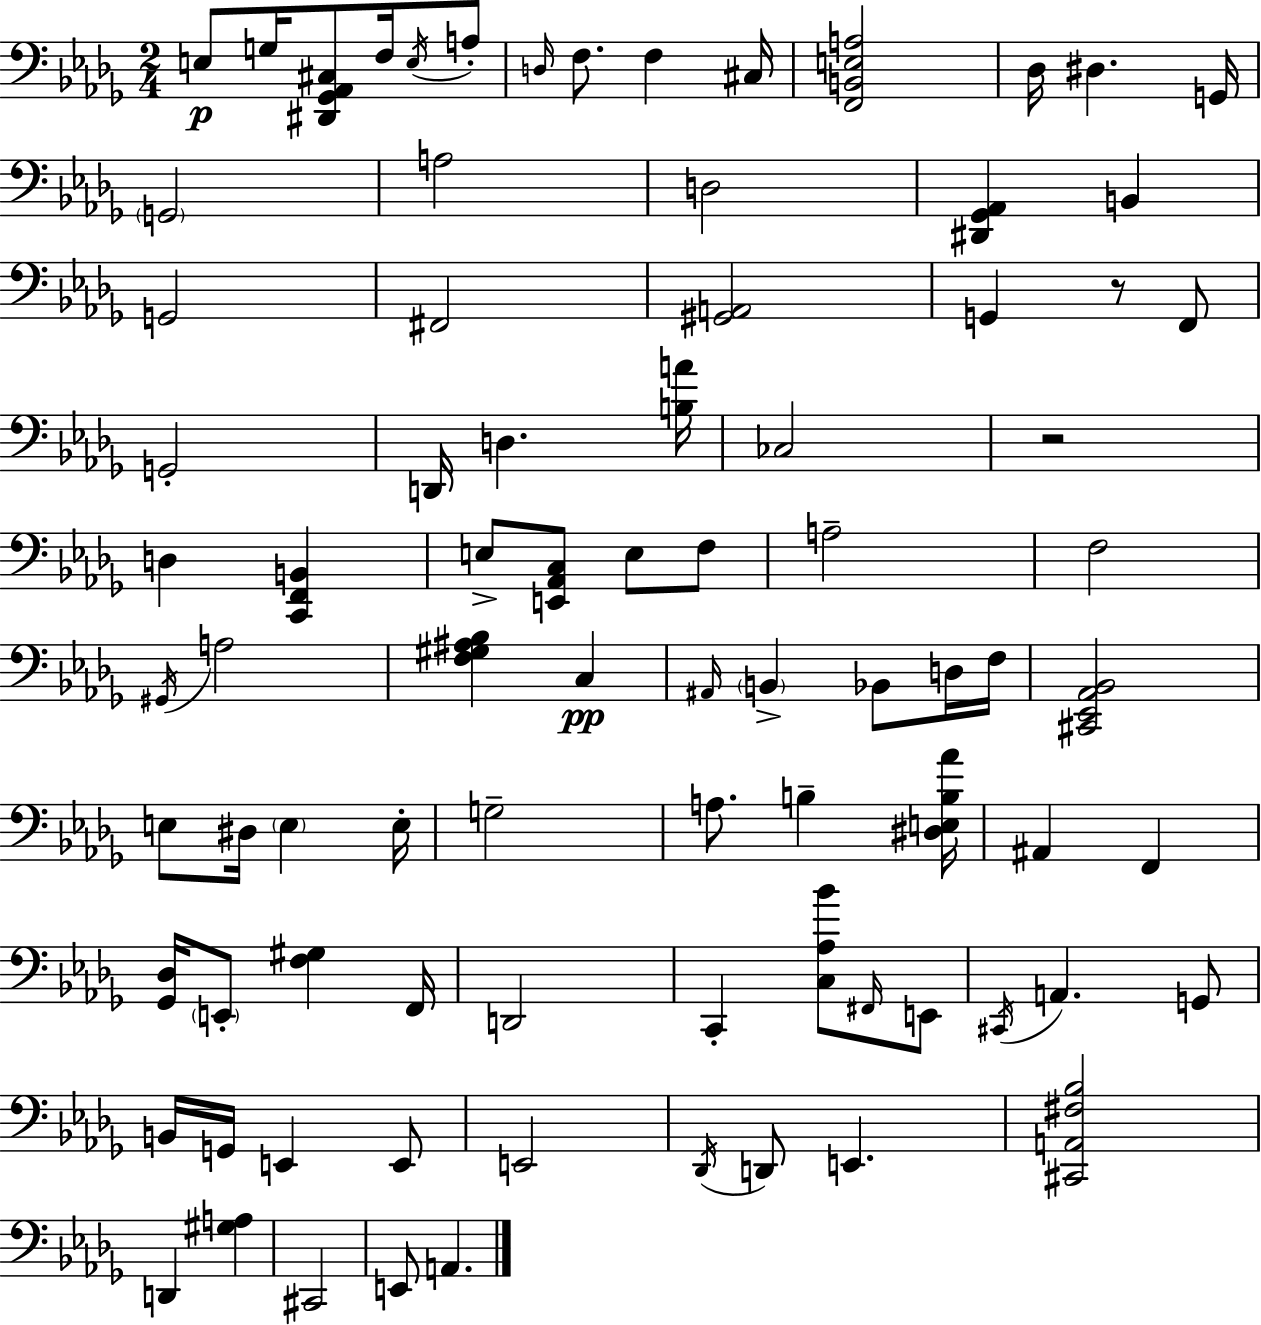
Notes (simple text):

E3/e G3/s [D#2,Gb2,Ab2,C#3]/e F3/s {E3/s} A3/e {D3/s} F3/e. F3/q C#3/s [F2,B2,E3,A3]/h Db3/s D#3/q. G2/s G2/h A3/h D3/h [D#2,Gb2,Ab2]/q B2/q G2/h F#2/h [G#2,A2]/h G2/q R/e F2/e G2/h D2/s D3/q. [B3,A4]/s Cb3/h R/h D3/q [C2,F2,B2]/q E3/e [E2,Ab2,C3]/e E3/e F3/e A3/h F3/h {G#2/s} A3/h [F3,G#3,A#3,Bb3]/q C3/q {A#2/s} B2/q Bb2/e D3/s F3/s [C#2,Eb2,Ab2,Bb2]/h E3/e D#3/s E3/q E3/s G3/h A3/e. B3/q [D#3,E3,B3,Ab4]/s A#2/q F2/q [Gb2,Db3]/s E2/e [F3,G#3]/q F2/s D2/h C2/q [C3,Ab3,Bb4]/e {F#2/s} E2/e {C#2/s} A2/q. G2/e B2/s G2/s E2/q E2/e E2/h {Db2/s} D2/e E2/q. [C#2,A2,F#3,Bb3]/h D2/q [G#3,A3]/q C#2/h E2/e A2/q.